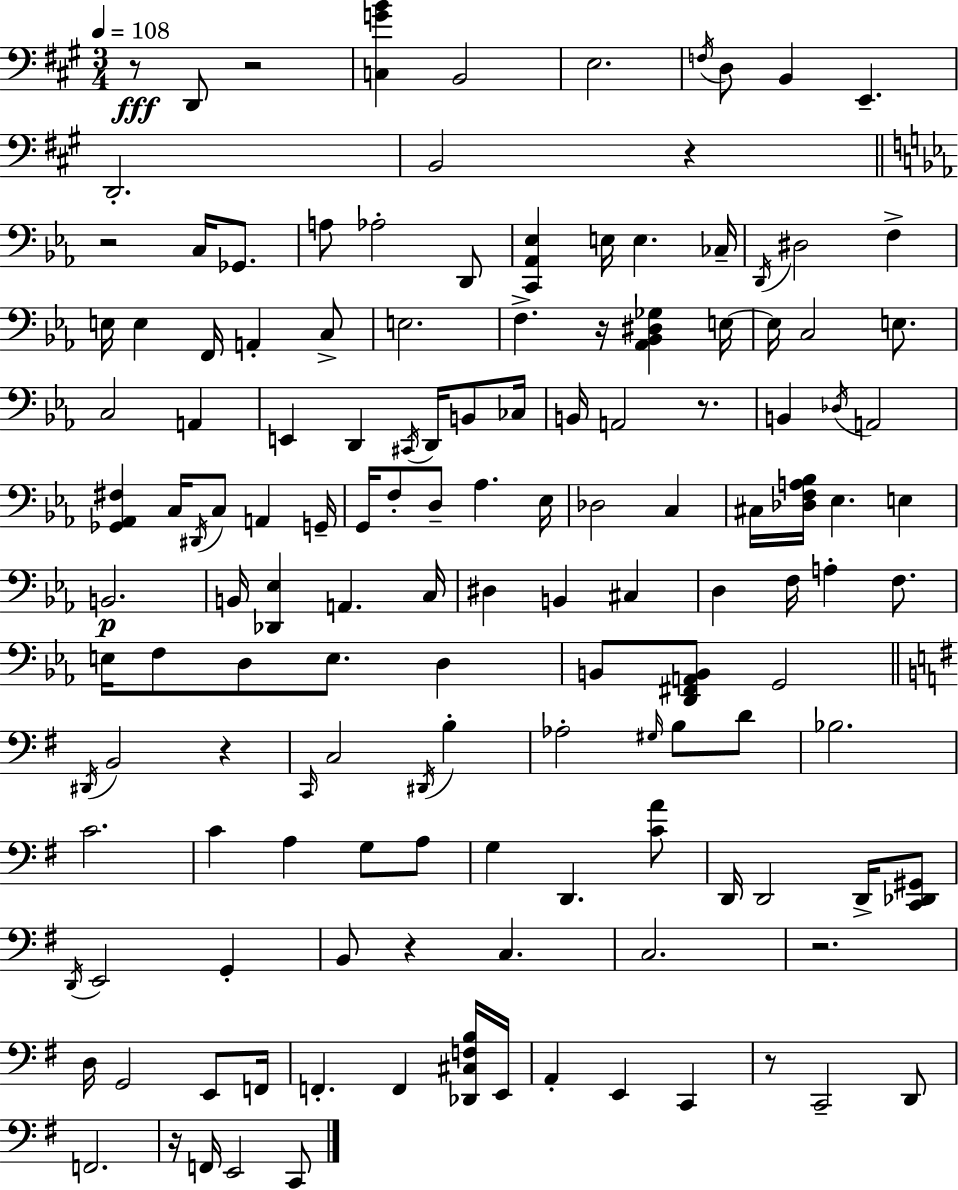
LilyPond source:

{
  \clef bass
  \numericTimeSignature
  \time 3/4
  \key a \major
  \tempo 4 = 108
  r8\fff d,8 r2 | <c g' b'>4 b,2 | e2. | \acciaccatura { f16 } d8 b,4 e,4.-- | \break d,2.-. | b,2 r4 | \bar "||" \break \key c \minor r2 c16 ges,8. | a8 aes2-. d,8 | <c, aes, ees>4 e16 e4. ces16-- | \acciaccatura { d,16 } dis2 f4-> | \break e16 e4 f,16 a,4-. c8-> | e2. | f4.-> r16 <aes, bes, dis ges>4 e16~ | e16 c2 e8. | \break c2 a,4 | e,4 d,4 \acciaccatura { cis,16 } d,16 b,8 ces16 | b,16 a,2 r8. | b,4 \acciaccatura { des16 } a,2 | \break <ges, aes, fis>4 c16 \acciaccatura { dis,16 } c8 a,4 g,16-- | g,16 f8-. d8-- aes4. ees16 | des2 c4 | cis16 <des f a bes>16 ees4. e4 | \break b,2.\p | b,16 <des, ees>4 a,4. c16 | dis4 b,4 cis4 | d4 f16 a4-. f8. | \break e16 f8 d8 e8. d4 | b,8 <d, fis, a, b,>8 g,2 | \bar "||" \break \key e \minor \acciaccatura { dis,16 } b,2 r4 | \grace { c,16 } c2 \acciaccatura { dis,16 } b4-. | aes2-. \grace { gis16 } b8 d'8 | bes2. | \break c'2. | c'4 a4 g8 a8 | g4 d,4. <c' a'>8 | d,16 d,2 d,16-> <c, des, gis,>8 | \break \acciaccatura { d,16 } e,2 g,4-. | b,8 r4 c4. | c2. | r2. | \break d16 g,2 e,8 f,16 | f,4.-. f,4 <des, cis f b>16 e,16 | a,4-. e,4 c,4 | r8 c,2-- d,8 | \break f,2. | r16 f,16 e,2 c,8 | \bar "|."
}